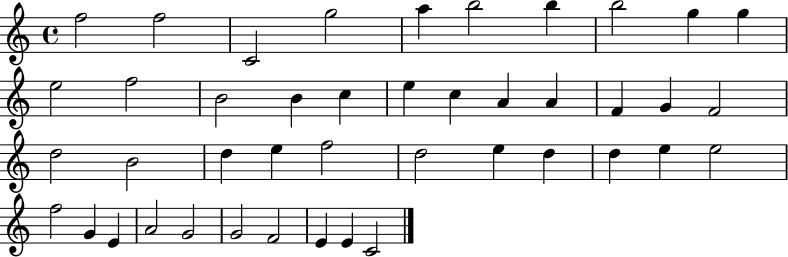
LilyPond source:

{
  \clef treble
  \time 4/4
  \defaultTimeSignature
  \key c \major
  f''2 f''2 | c'2 g''2 | a''4 b''2 b''4 | b''2 g''4 g''4 | \break e''2 f''2 | b'2 b'4 c''4 | e''4 c''4 a'4 a'4 | f'4 g'4 f'2 | \break d''2 b'2 | d''4 e''4 f''2 | d''2 e''4 d''4 | d''4 e''4 e''2 | \break f''2 g'4 e'4 | a'2 g'2 | g'2 f'2 | e'4 e'4 c'2 | \break \bar "|."
}